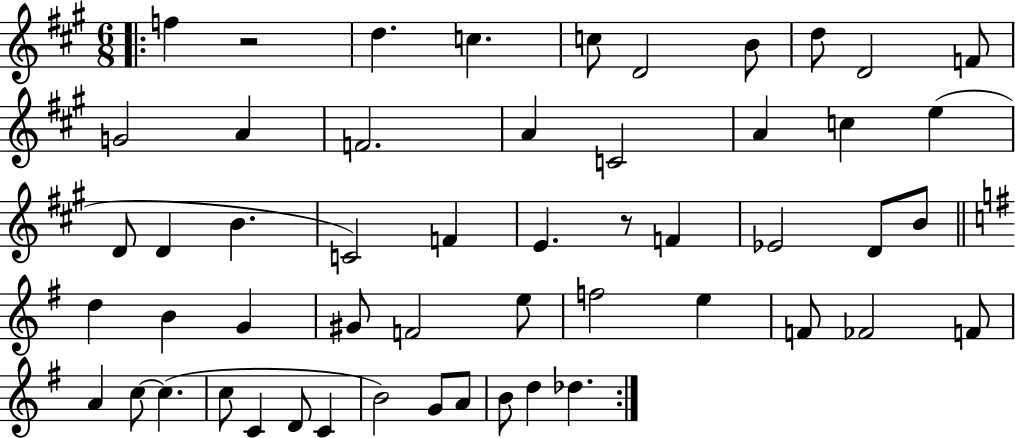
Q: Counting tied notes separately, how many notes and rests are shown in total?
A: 53